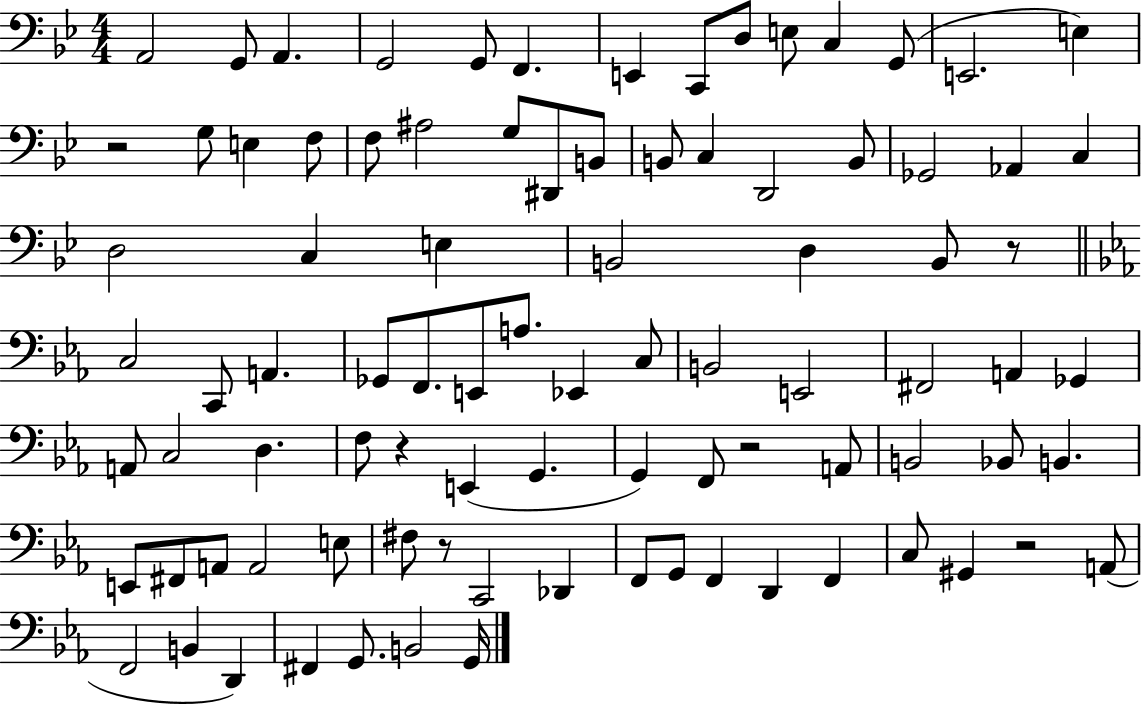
{
  \clef bass
  \numericTimeSignature
  \time 4/4
  \key bes \major
  a,2 g,8 a,4. | g,2 g,8 f,4. | e,4 c,8 d8 e8 c4 g,8( | e,2. e4) | \break r2 g8 e4 f8 | f8 ais2 g8 dis,8 b,8 | b,8 c4 d,2 b,8 | ges,2 aes,4 c4 | \break d2 c4 e4 | b,2 d4 b,8 r8 | \bar "||" \break \key c \minor c2 c,8 a,4. | ges,8 f,8. e,8 a8. ees,4 c8 | b,2 e,2 | fis,2 a,4 ges,4 | \break a,8 c2 d4. | f8 r4 e,4( g,4. | g,4) f,8 r2 a,8 | b,2 bes,8 b,4. | \break e,8 fis,8 a,8 a,2 e8 | fis8 r8 c,2 des,4 | f,8 g,8 f,4 d,4 f,4 | c8 gis,4 r2 a,8( | \break f,2 b,4 d,4) | fis,4 g,8. b,2 g,16 | \bar "|."
}